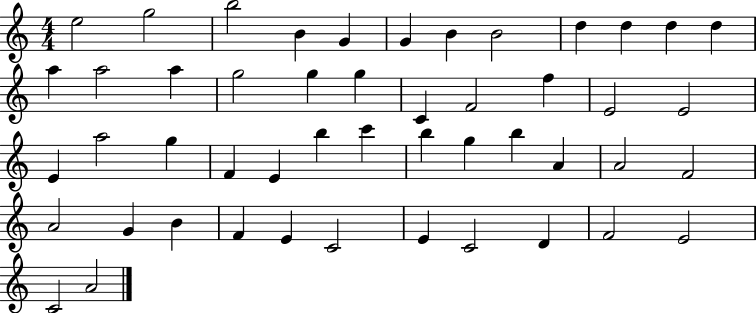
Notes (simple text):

E5/h G5/h B5/h B4/q G4/q G4/q B4/q B4/h D5/q D5/q D5/q D5/q A5/q A5/h A5/q G5/h G5/q G5/q C4/q F4/h F5/q E4/h E4/h E4/q A5/h G5/q F4/q E4/q B5/q C6/q B5/q G5/q B5/q A4/q A4/h F4/h A4/h G4/q B4/q F4/q E4/q C4/h E4/q C4/h D4/q F4/h E4/h C4/h A4/h